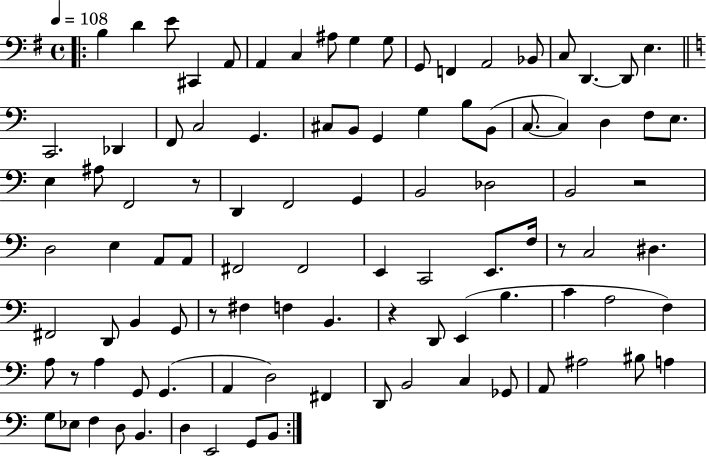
B3/q D4/q E4/e C#2/q A2/e A2/q C3/q A#3/e G3/q G3/e G2/e F2/q A2/h Bb2/e C3/e D2/q. D2/e E3/q. C2/h. Db2/q F2/e C3/h G2/q. C#3/e B2/e G2/q G3/q B3/e B2/e C3/e. C3/q D3/q F3/e E3/e. E3/q A#3/e F2/h R/e D2/q F2/h G2/q B2/h Db3/h B2/h R/h D3/h E3/q A2/e A2/e F#2/h F#2/h E2/q C2/h E2/e. F3/s R/e C3/h D#3/q. F#2/h D2/e B2/q G2/e R/e F#3/q F3/q B2/q. R/q D2/e E2/q B3/q. C4/q A3/h F3/q A3/e R/e A3/q G2/e G2/q. A2/q D3/h F#2/q D2/e B2/h C3/q Gb2/e A2/e A#3/h B#3/e A3/q G3/e Eb3/e F3/q D3/e B2/q. D3/q E2/h G2/e B2/e